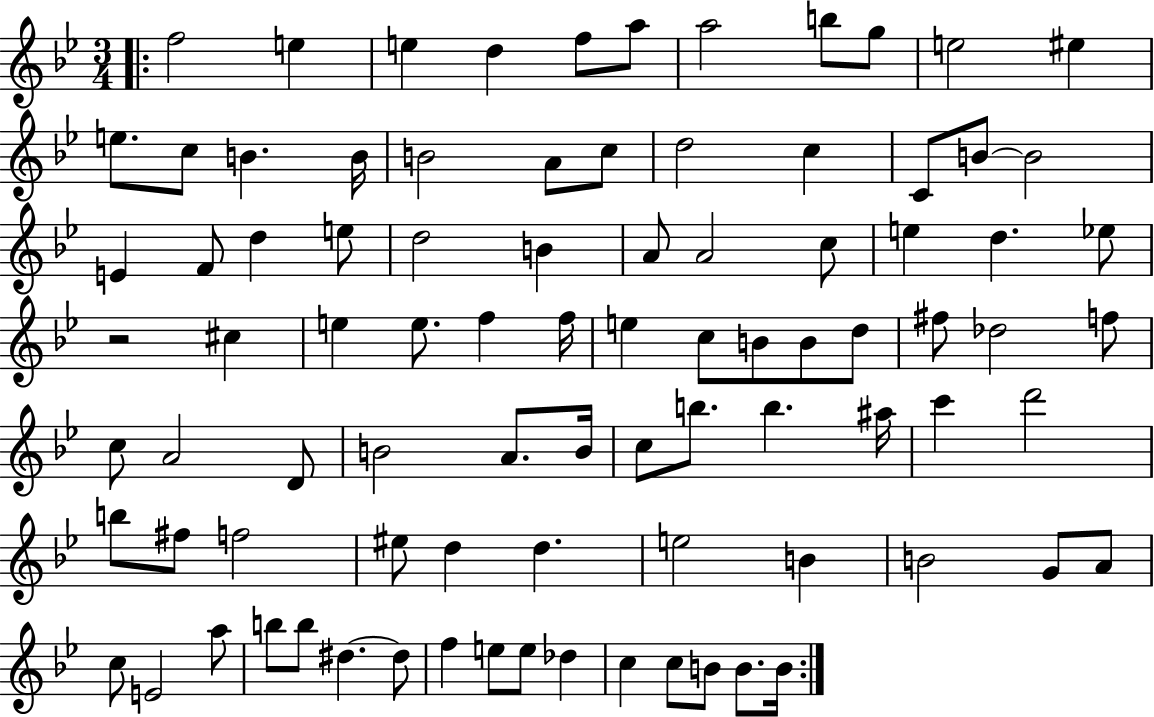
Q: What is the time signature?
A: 3/4